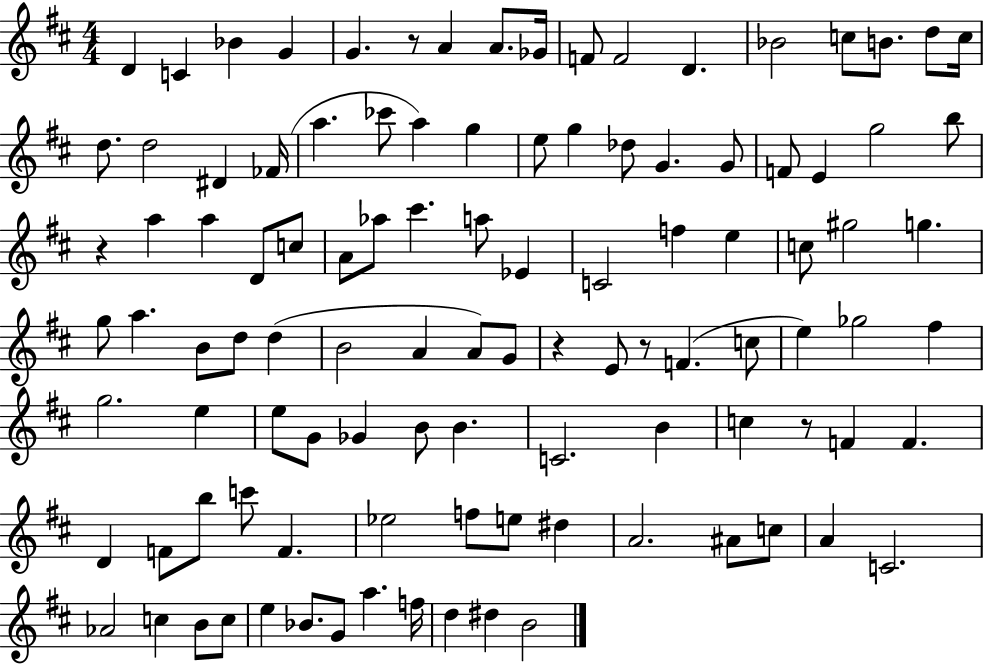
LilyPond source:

{
  \clef treble
  \numericTimeSignature
  \time 4/4
  \key d \major
  d'4 c'4 bes'4 g'4 | g'4. r8 a'4 a'8. ges'16 | f'8 f'2 d'4. | bes'2 c''8 b'8. d''8 c''16 | \break d''8. d''2 dis'4 fes'16( | a''4. ces'''8 a''4) g''4 | e''8 g''4 des''8 g'4. g'8 | f'8 e'4 g''2 b''8 | \break r4 a''4 a''4 d'8 c''8 | a'8 aes''8 cis'''4. a''8 ees'4 | c'2 f''4 e''4 | c''8 gis''2 g''4. | \break g''8 a''4. b'8 d''8 d''4( | b'2 a'4 a'8) g'8 | r4 e'8 r8 f'4.( c''8 | e''4) ges''2 fis''4 | \break g''2. e''4 | e''8 g'8 ges'4 b'8 b'4. | c'2. b'4 | c''4 r8 f'4 f'4. | \break d'4 f'8 b''8 c'''8 f'4. | ees''2 f''8 e''8 dis''4 | a'2. ais'8 c''8 | a'4 c'2. | \break aes'2 c''4 b'8 c''8 | e''4 bes'8. g'8 a''4. f''16 | d''4 dis''4 b'2 | \bar "|."
}